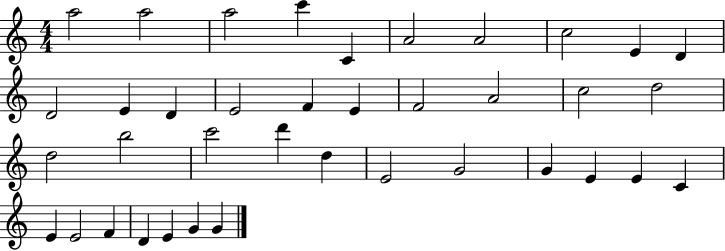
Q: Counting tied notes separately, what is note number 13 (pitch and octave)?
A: D4